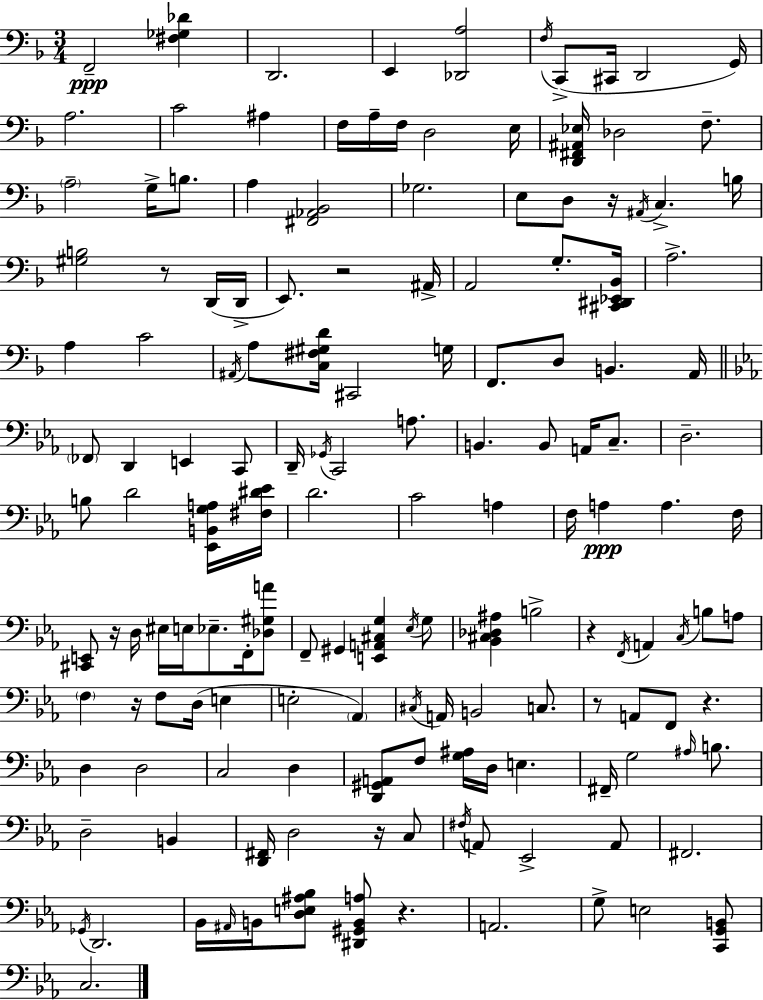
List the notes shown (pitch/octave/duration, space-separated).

F2/h [F#3,Gb3,Db4]/q D2/h. E2/q [Db2,A3]/h {F3/s} C2/e C#2/s D2/h G2/s A3/h. C4/h A#3/q F3/s A3/s F3/s D3/h E3/s [D2,F#2,A#2,Eb3]/s Db3/h F3/e. A3/h G3/s B3/e. A3/q [F#2,Ab2,Bb2]/h Gb3/h. E3/e D3/e R/s {A#2/s} C3/q. B3/s [G#3,B3]/h R/e D2/s D2/s E2/e. R/h A#2/s A2/h G3/e. [C#2,D#2,Eb2,Bb2]/s A3/h. A3/q C4/h {A#2/s} A3/e [C3,F#3,G#3,D4]/s C#2/h G3/s F2/e. D3/e B2/q. A2/s Fb2/e D2/q E2/q C2/e D2/s {Gb2/s} C2/h A3/e. B2/q. B2/e A2/s C3/e. D3/h. B3/e D4/h [Eb2,B2,G3,A3]/s [F#3,D#4,Eb4]/s D4/h. C4/h A3/q F3/s A3/q A3/q. F3/s [C#2,E2]/e R/s D3/s E#3/s E3/s Eb3/e. F2/s [Db3,G#3,A4]/e F2/e G#2/q [E2,A2,C#3,G3]/q {Eb3/s} G3/e [Bb2,C#3,Db3,A#3]/q B3/h R/q {F2/s} A2/q {C3/s} B3/e A3/e F3/q R/s F3/e D3/s E3/q E3/h Ab2/q {C#3/s} A2/s B2/h C3/e. R/e A2/e F2/e R/q. D3/q D3/h C3/h D3/q [D2,G#2,A2]/e F3/e [G3,A#3]/s D3/s E3/q. F#2/s G3/h {A#3/s} B3/e. D3/h B2/q [D2,F#2]/s D3/h R/s C3/e {F#3/s} A2/e Eb2/h A2/e F#2/h. {Gb2/s} D2/h. Bb2/s {A#2/s} B2/s [D3,E3,A#3,Bb3]/e [D#2,G#2,B2,A3]/e R/q. A2/h. G3/e E3/h [C2,G2,B2]/e C3/h.